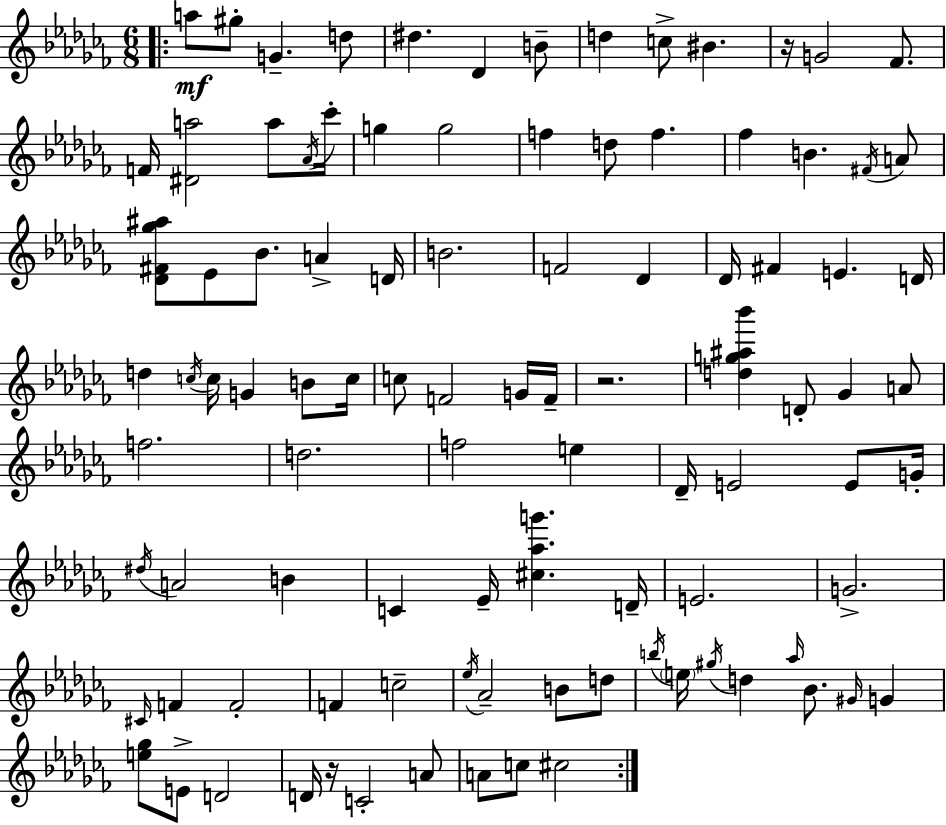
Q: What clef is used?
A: treble